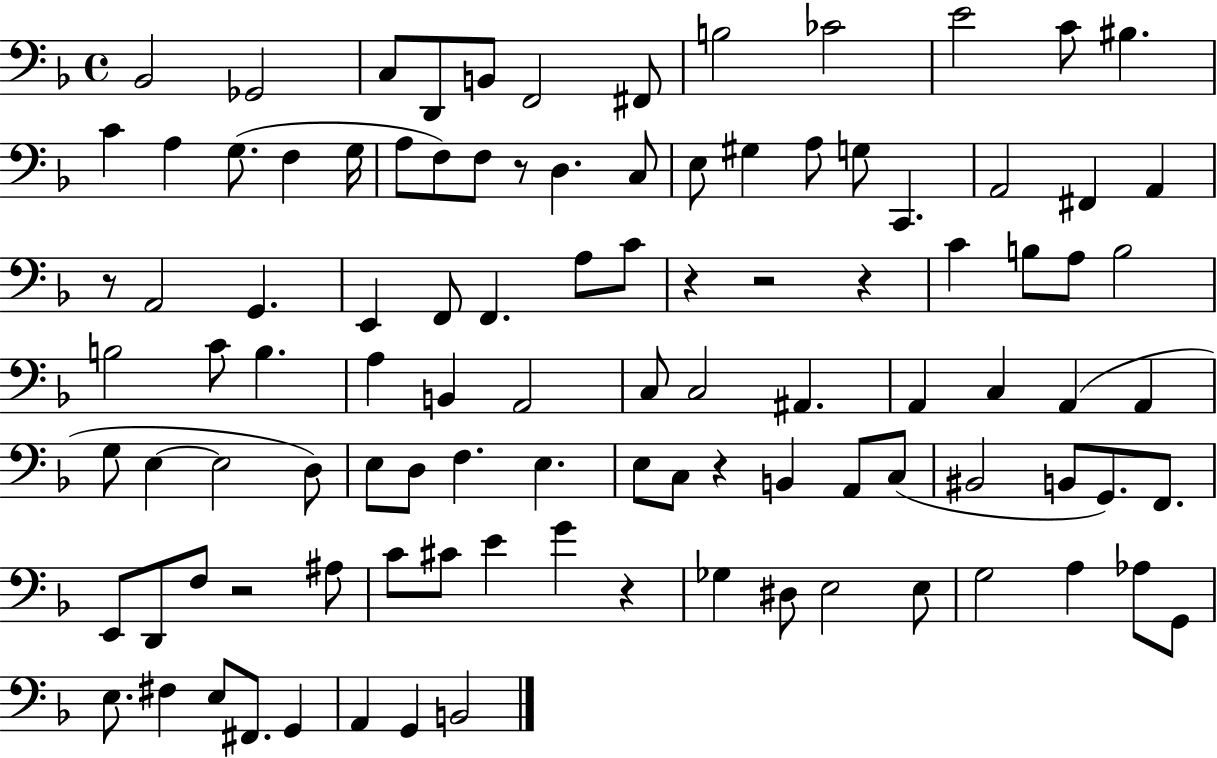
Bb2/h Gb2/h C3/e D2/e B2/e F2/h F#2/e B3/h Cb4/h E4/h C4/e B#3/q. C4/q A3/q G3/e. F3/q G3/s A3/e F3/e F3/e R/e D3/q. C3/e E3/e G#3/q A3/e G3/e C2/q. A2/h F#2/q A2/q R/e A2/h G2/q. E2/q F2/e F2/q. A3/e C4/e R/q R/h R/q C4/q B3/e A3/e B3/h B3/h C4/e B3/q. A3/q B2/q A2/h C3/e C3/h A#2/q. A2/q C3/q A2/q A2/q G3/e E3/q E3/h D3/e E3/e D3/e F3/q. E3/q. E3/e C3/e R/q B2/q A2/e C3/e B#2/h B2/e G2/e. F2/e. E2/e D2/e F3/e R/h A#3/e C4/e C#4/e E4/q G4/q R/q Gb3/q D#3/e E3/h E3/e G3/h A3/q Ab3/e G2/e E3/e. F#3/q E3/e F#2/e. G2/q A2/q G2/q B2/h